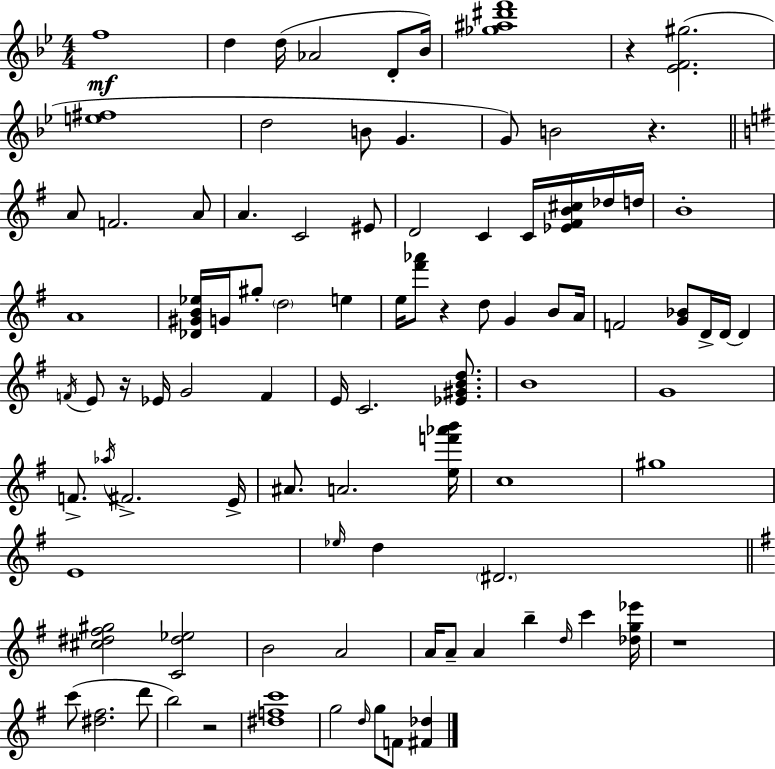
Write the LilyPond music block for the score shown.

{
  \clef treble
  \numericTimeSignature
  \time 4/4
  \key bes \major
  f''1\mf | d''4 d''16( aes'2 d'8-. bes'16) | <ges'' ais'' dis''' f'''>1 | r4 <ees' f' gis''>2.( | \break <e'' fis''>1 | d''2 b'8 g'4. | g'8) b'2 r4. | \bar "||" \break \key g \major a'8 f'2. a'8 | a'4. c'2 eis'8 | d'2 c'4 c'16 <ees' fis' b' cis''>16 des''16 d''16 | b'1-. | \break a'1 | <des' gis' b' ees''>16 g'16 gis''8-. \parenthesize d''2 e''4 | e''16 <fis''' aes'''>8 r4 d''8 g'4 b'8 a'16 | f'2 <g' bes'>8 d'16-> d'16~ d'4 | \break \acciaccatura { f'16 } e'8 r16 ees'16 g'2 f'4 | e'16 c'2. <ees' gis' b' d''>8. | b'1 | g'1 | \break f'8.-> \acciaccatura { aes''16 } fis'2.-> e'16-> | ais'8. a'2. <e'' f''' aes''' b'''>16 | c''1 | gis''1 | \break e'1 | \grace { ees''16 } d''4 \parenthesize dis'2. | \bar "||" \break \key g \major <cis'' dis'' fis'' gis''>2 <c' dis'' ees''>2 | b'2 a'2 | a'16 a'8-- a'4 b''4-- \grace { d''16 } c'''4 <des'' g'' ees'''>16 | r1 | \break c'''8( <dis'' fis''>2. d'''8 | b''2) r2 | <dis'' f'' c'''>1 | g''2 \grace { d''16 } g''8 f'8 <fis' des''>4 | \break \bar "|."
}